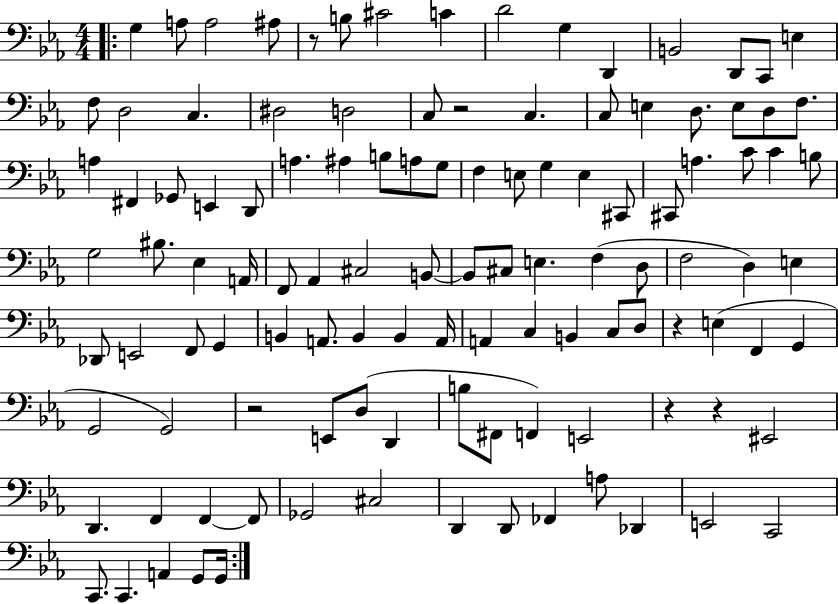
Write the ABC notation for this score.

X:1
T:
M:4/4
L:1/8
K:Eb clef=bass
|: G,2 =A, =A,4 ^A, | z =B, ^C4 =C2 | D4 G,2 D,,2 | =B,,4 D,, C,, =E,2 |
F, D,4 C,3 | ^D,4 =D,4 | C, z4 C,3 | C, =E,2 D,3/2 =E, D, F,3/2 |
=A,2 ^F,,2 _G,, =E,,2 D,, | =A,3 ^A,2 =B, =A, G, | F,2 =E, G,2 =E,2 ^C,, | ^C,, =A,3 =C =C2 =B, |
G,4 ^B,3/2 E,2 =A,,/2 | F,, A,,2 ^C,4 =B,,- | =B,, ^C, =E,3 (F,2 D, | F,4 D,2) =E,2 |
_D,, =E,,4 F,, G,,2 | =B,,2 =A,,3/2 =B,,2 =B,,2 =A,,/2 | =A,,2 C,2 =B,,2 C, D, | z2 (=E,2 F,,2 G,,2 |
G,,4 G,,4) | z4 =E,, (D, D,,2 | =B, ^F,, =F,,2) =E,,4 | z2 z2 ^E,,4 |
D,,3 F,,2 F,,2- F,, | _G,,4 ^C,4 | D,,2 D,, _F,,2 =A, _D,,2 | =E,,4 C,,4 |
C,,3/2 C,,3 =A,,2 G,, G,,/2 :|